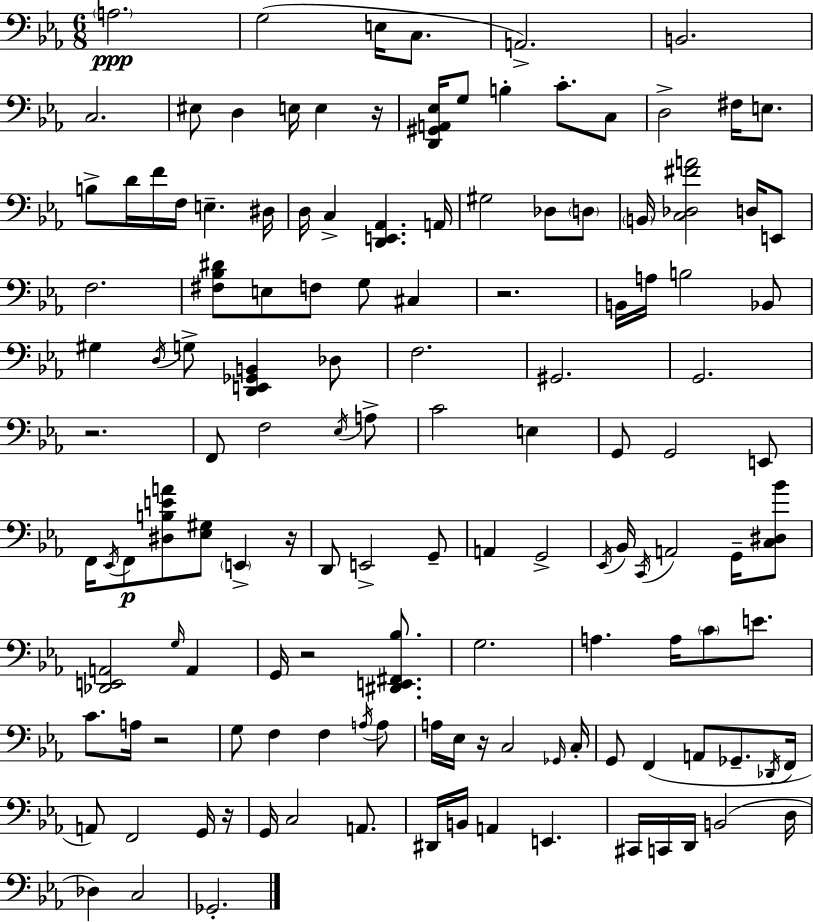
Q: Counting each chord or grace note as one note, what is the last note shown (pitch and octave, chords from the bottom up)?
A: Gb2